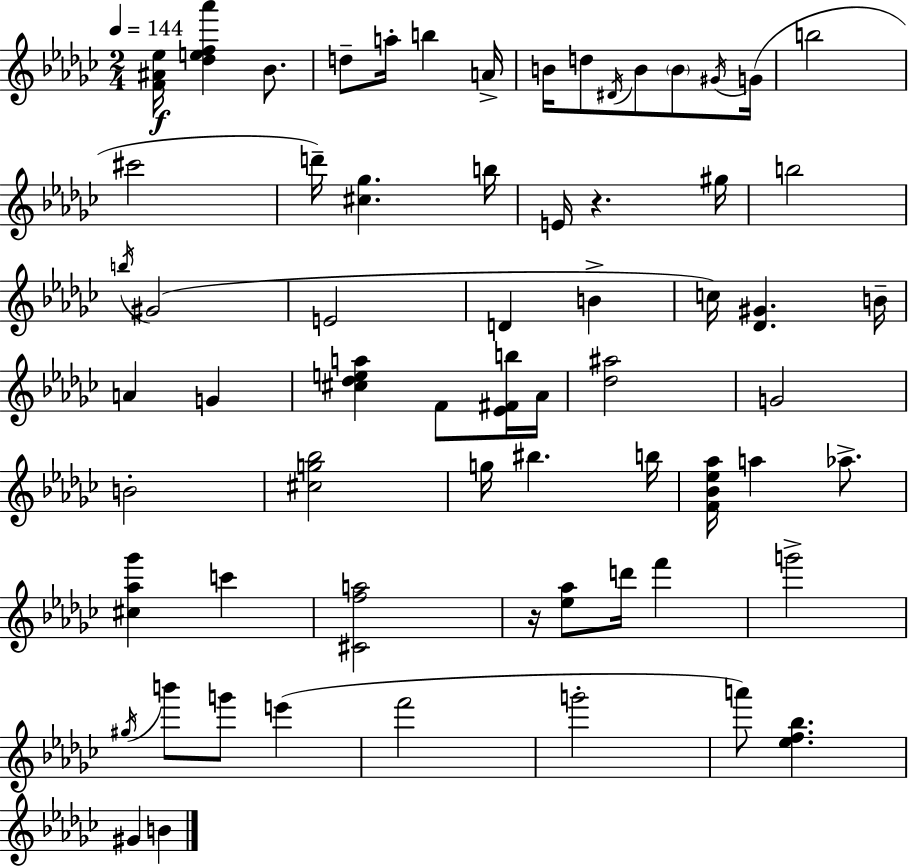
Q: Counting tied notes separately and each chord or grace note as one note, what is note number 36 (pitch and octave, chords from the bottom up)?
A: Ab4